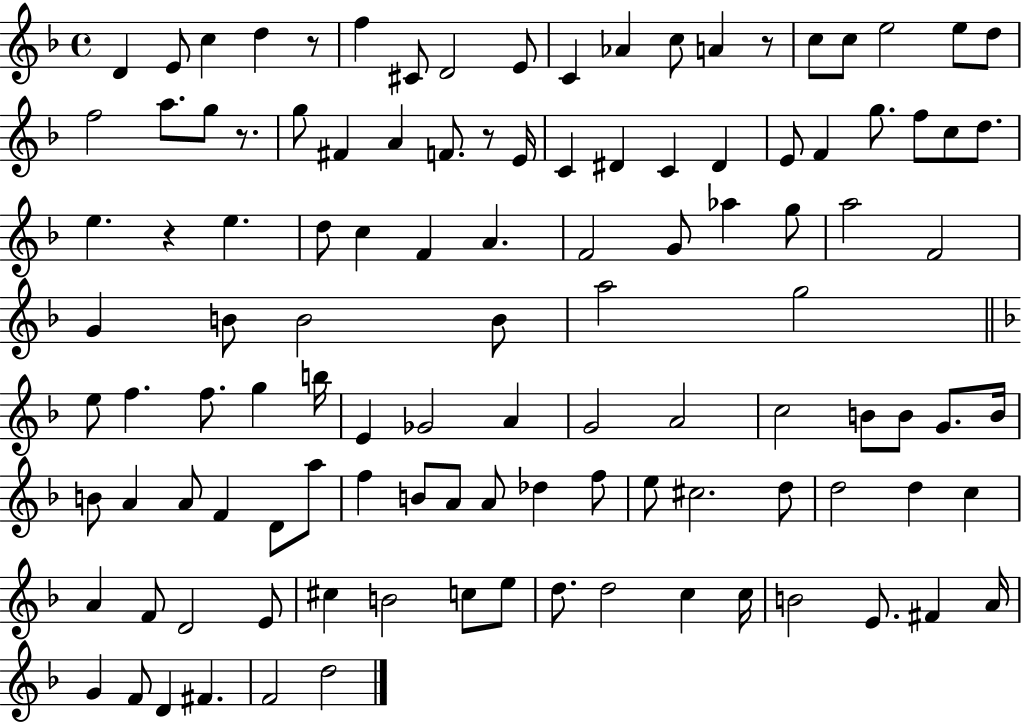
D4/q E4/e C5/q D5/q R/e F5/q C#4/e D4/h E4/e C4/q Ab4/q C5/e A4/q R/e C5/e C5/e E5/h E5/e D5/e F5/h A5/e. G5/e R/e. G5/e F#4/q A4/q F4/e. R/e E4/s C4/q D#4/q C4/q D#4/q E4/e F4/q G5/e. F5/e C5/e D5/e. E5/q. R/q E5/q. D5/e C5/q F4/q A4/q. F4/h G4/e Ab5/q G5/e A5/h F4/h G4/q B4/e B4/h B4/e A5/h G5/h E5/e F5/q. F5/e. G5/q B5/s E4/q Gb4/h A4/q G4/h A4/h C5/h B4/e B4/e G4/e. B4/s B4/e A4/q A4/e F4/q D4/e A5/e F5/q B4/e A4/e A4/e Db5/q F5/e E5/e C#5/h. D5/e D5/h D5/q C5/q A4/q F4/e D4/h E4/e C#5/q B4/h C5/e E5/e D5/e. D5/h C5/q C5/s B4/h E4/e. F#4/q A4/s G4/q F4/e D4/q F#4/q. F4/h D5/h